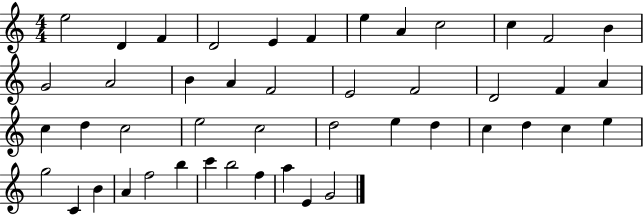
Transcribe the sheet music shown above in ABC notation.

X:1
T:
M:4/4
L:1/8
K:C
e4 D2 F2 | D4 E2 F2 | e2 A2 c4 | c2 F4 B2 |
G4 A4 | B2 A2 F4 | E4 F4 | D4 F2 A2 |
c2 d2 c4 | e4 c4 | d4 e2 d2 | c2 d2 c2 e2 |
g4 C2 B2 | A2 f4 b2 | c'2 b4 f2 | a2 E2 G4 |]